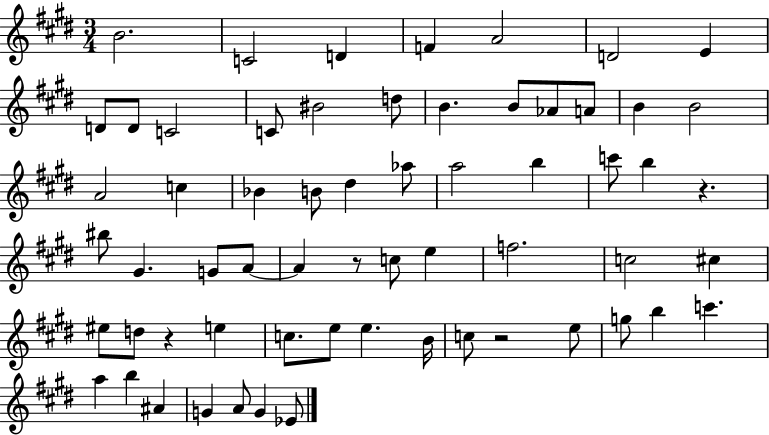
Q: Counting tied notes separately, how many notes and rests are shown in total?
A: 62